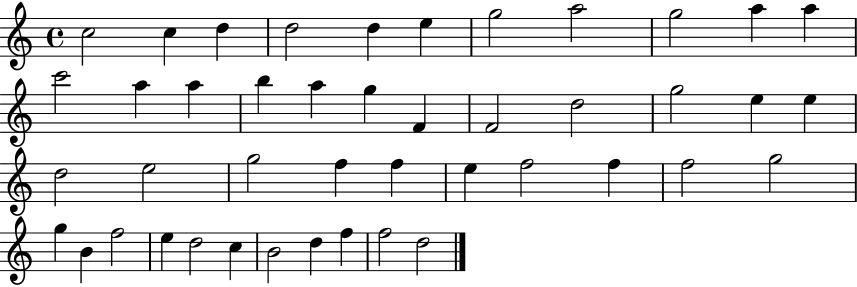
{
  \clef treble
  \time 4/4
  \defaultTimeSignature
  \key c \major
  c''2 c''4 d''4 | d''2 d''4 e''4 | g''2 a''2 | g''2 a''4 a''4 | \break c'''2 a''4 a''4 | b''4 a''4 g''4 f'4 | f'2 d''2 | g''2 e''4 e''4 | \break d''2 e''2 | g''2 f''4 f''4 | e''4 f''2 f''4 | f''2 g''2 | \break g''4 b'4 f''2 | e''4 d''2 c''4 | b'2 d''4 f''4 | f''2 d''2 | \break \bar "|."
}